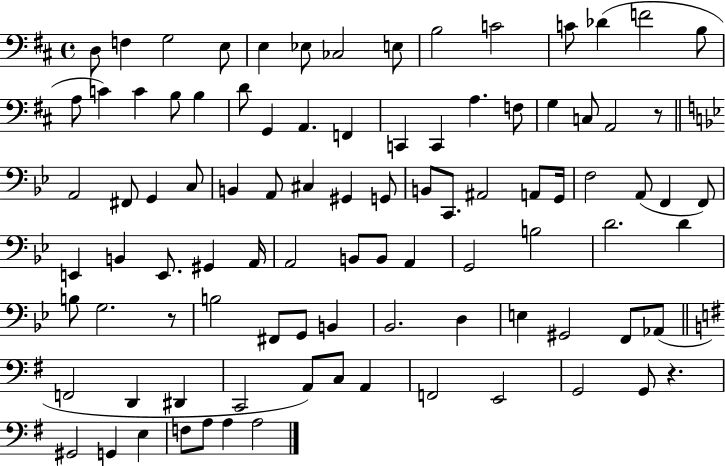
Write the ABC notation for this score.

X:1
T:
M:C
L:1/8
K:D clef=bass
D, =F,2 G,4 E, | E,2 _E, _C,4 =E, | B,4 =C4 | =C (_D2 =F4 B, |
A, =C2) =C2 B, B,2 | D G,,2 A,,3 =F,,2 | =C,,2 =C,,2 A,3 =F, | G,2 =C, A,,4 z ||
K:Bb clef=bass
A,,4 ^F,, G,,2 C, | =B,,2 A,, ^C,2 ^G,,2 =G,, | =B,, C,,3/2 ^A,,4 =A,, G,,/2 | F,4 (A,, F,,2 F,,) |
=E,,2 =B,,2 =E,,3/2 ^G,,2 A,,/2 | A,,4 =B,, =B,, A,,2 | G,,4 =B,4 | D6 D2 |
=B, G,6 z | =B,4 ^F,, G,, =B,,2 | B,,6 D,2 | =E,2 ^G,,4 F,, (_A,, ||
K:G clef=bass
=F,,4 D,,2 ^D,,2 | C,,4 A,,) C, A,,2 | =F,,4 E,,4 | G,,4 G,, z3 |
^G,,4 =G,,2 E,2 | =F, A, A,2 A,4 |]